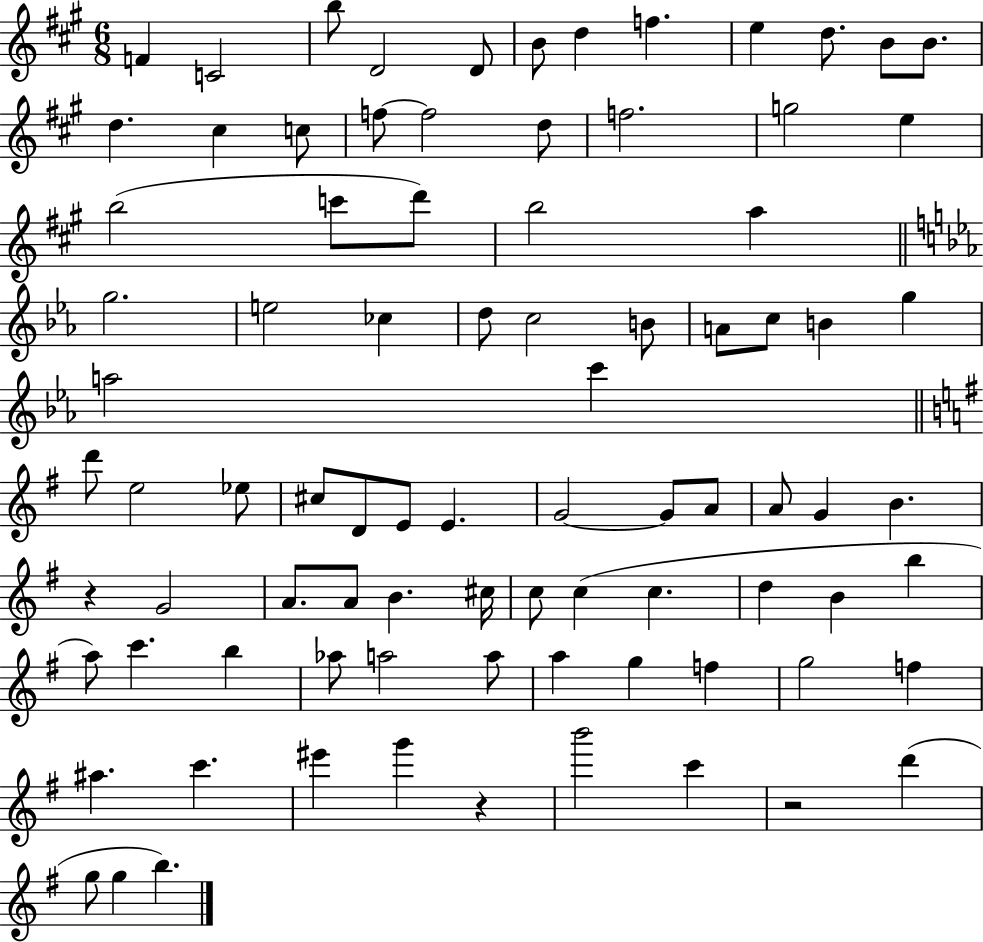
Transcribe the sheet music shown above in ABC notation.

X:1
T:
M:6/8
L:1/8
K:A
=F2 =C4 | b D4 D | B d2 =f3 | e2 d3/2 B B3/2 |
d3 c2 =c | =f- =f4 d | =f6 | =g4 e2 |
(b4 =c' d') | b4 a2 ||
K:Cm
g6 | =e4 _c2 | d c4 =B | =A c =B2 g2 |
=a4 c'2 ||
K:G
d' e4 _e | ^c D E E3 | G4- G A | A G2 B3 |
z2 G4 | A3/2 A B3 ^c/2 | c (c2 c3 | d2 B2 b2 |
a) c'3 b2 | _a =a4 =a | a2 g2 =f2 | g4 =f2 |
^a3 c'3 | ^e'2 g'2 z2 | b'4 c'2 | z4 (d'2 |
g g2 b3) |]